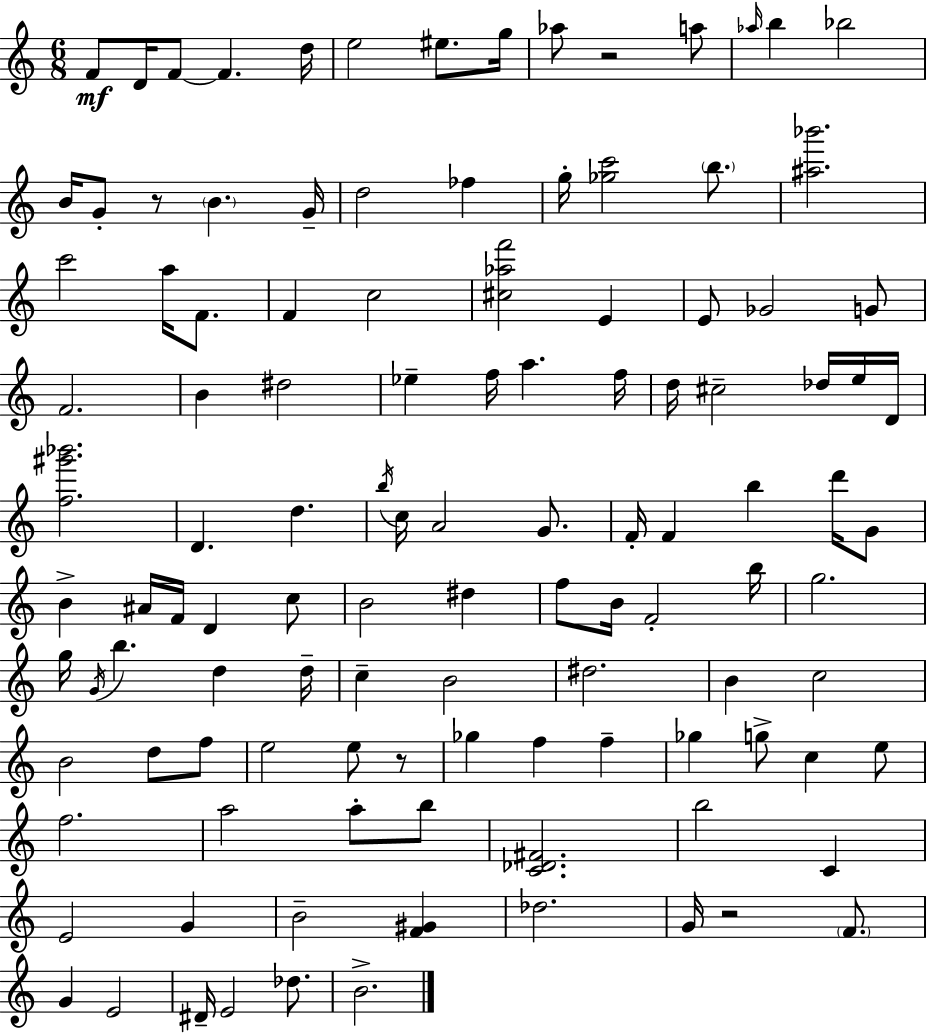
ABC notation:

X:1
T:
M:6/8
L:1/8
K:C
!mf!F D/2 F- F3 d/2 | e4 ^e3/2 g/2 | _a z4 =a | {_a/2} b2 _b4 |
B/2 .G z B3 !tenuto!G/2 | d4 _f2 | .g/2 [_gc']4 b3/2 | [^a_b']6 |
c'4 a/2 F3/2 | F2 c4 | [^c_af']4 E2 | E _G4 =G |
F6 | B2 ^d4 | !tenuto!_e2 f/2 a3 f/2 | d/2 !tenuto!^c4 _d/2 e/2 =D/2 |
[f^g'_b']6 | D3 d3 | {/b/2} c/2 A4 G3/2 | .F/2 F2 b2 d'/2 G |
!accent!B2 ^A/2 F/2 D2 c | B4 ^d2 | f B/2 .F4 b/2 | g6 |
g/2 {/G/2} b3 d2 !tenuto!d/2 | !tenuto!c2 B4 | ^d6 | B2 c4 |
B4 d f | e4 e z | _g2 f2 !tenuto!f2 | _g2 !accent!=g c2 e |
f6 | a4 .a b | [C_D^F]6 | b4 C2 |
E4 G2 | !tenuto!B4 [F^G]2 | _d6 | G/2 z4 F3/2 |
G2 E4 | !tenuto!^D/2 E4 _d3/2 | !accent!B6 |]